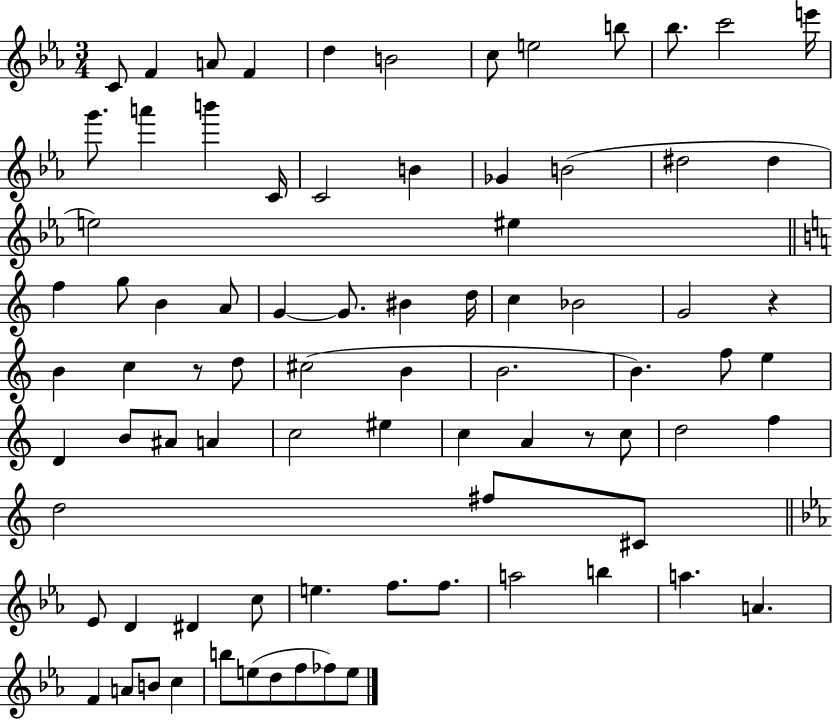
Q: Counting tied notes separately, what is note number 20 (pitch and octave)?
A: B4